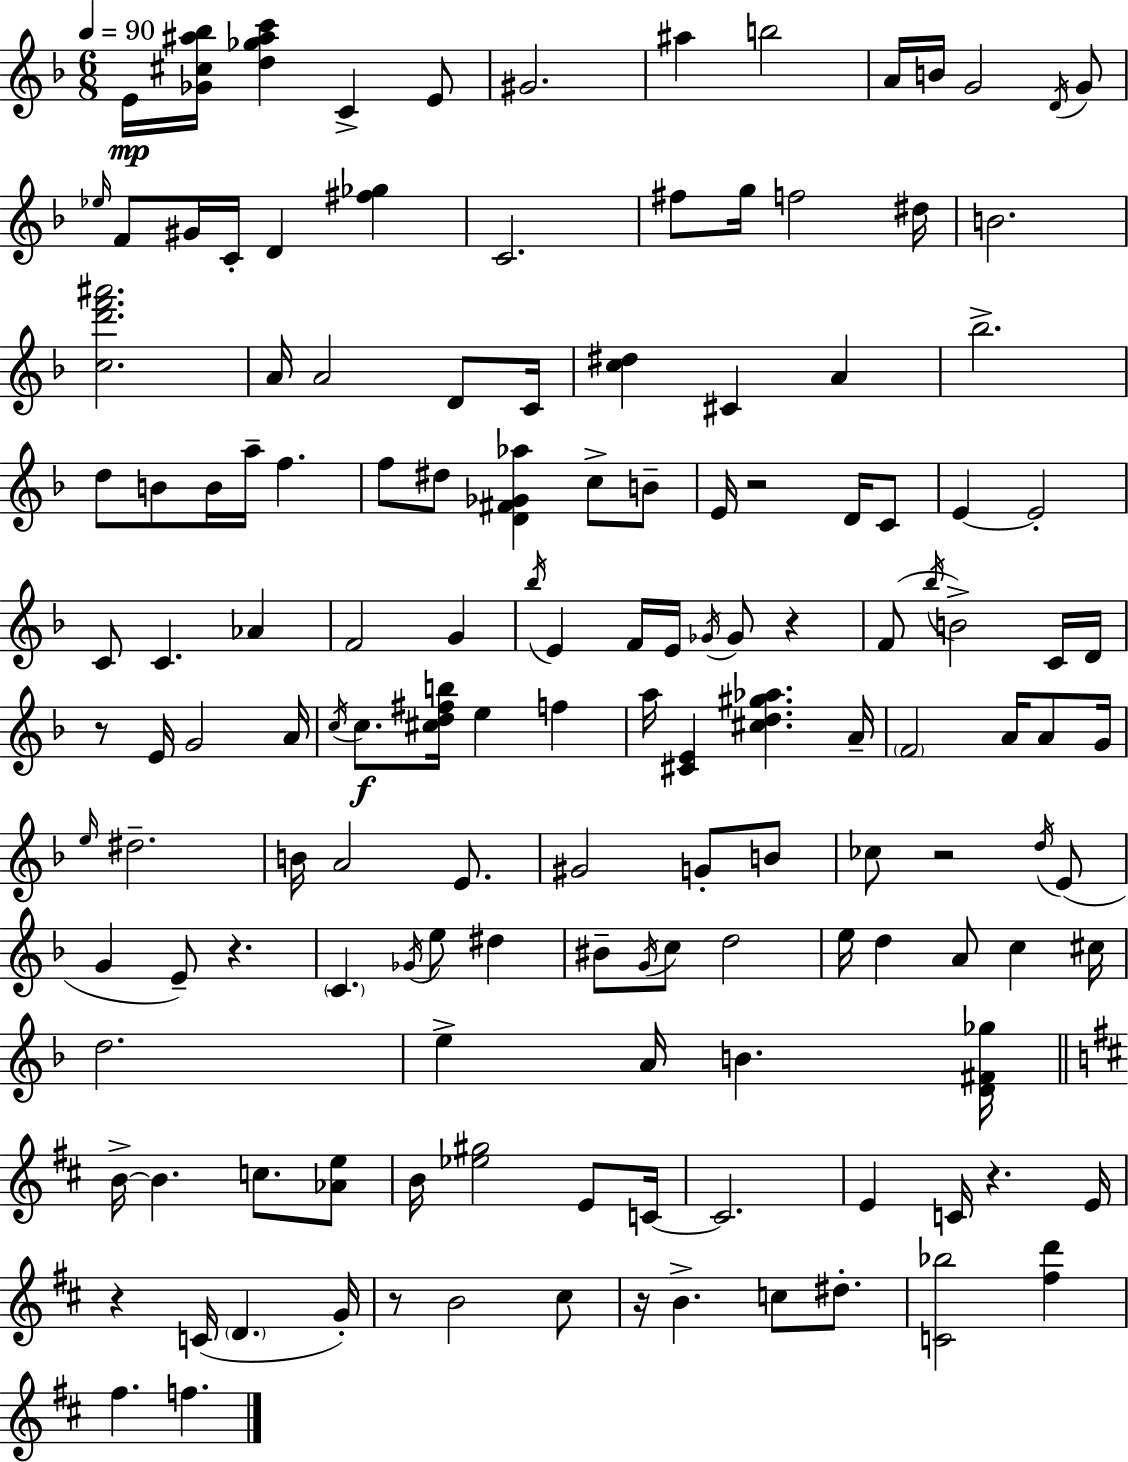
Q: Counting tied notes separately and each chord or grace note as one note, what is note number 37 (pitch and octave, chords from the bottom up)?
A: B4